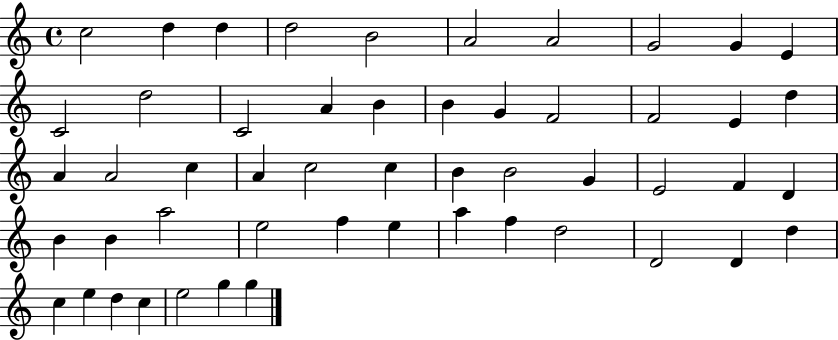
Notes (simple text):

C5/h D5/q D5/q D5/h B4/h A4/h A4/h G4/h G4/q E4/q C4/h D5/h C4/h A4/q B4/q B4/q G4/q F4/h F4/h E4/q D5/q A4/q A4/h C5/q A4/q C5/h C5/q B4/q B4/h G4/q E4/h F4/q D4/q B4/q B4/q A5/h E5/h F5/q E5/q A5/q F5/q D5/h D4/h D4/q D5/q C5/q E5/q D5/q C5/q E5/h G5/q G5/q